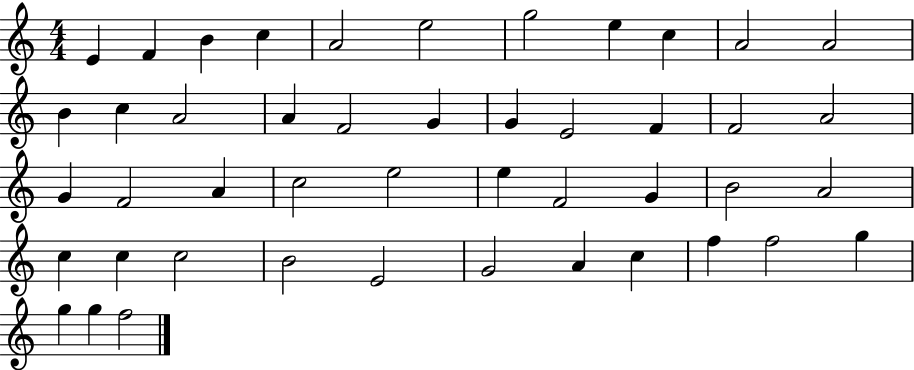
{
  \clef treble
  \numericTimeSignature
  \time 4/4
  \key c \major
  e'4 f'4 b'4 c''4 | a'2 e''2 | g''2 e''4 c''4 | a'2 a'2 | \break b'4 c''4 a'2 | a'4 f'2 g'4 | g'4 e'2 f'4 | f'2 a'2 | \break g'4 f'2 a'4 | c''2 e''2 | e''4 f'2 g'4 | b'2 a'2 | \break c''4 c''4 c''2 | b'2 e'2 | g'2 a'4 c''4 | f''4 f''2 g''4 | \break g''4 g''4 f''2 | \bar "|."
}